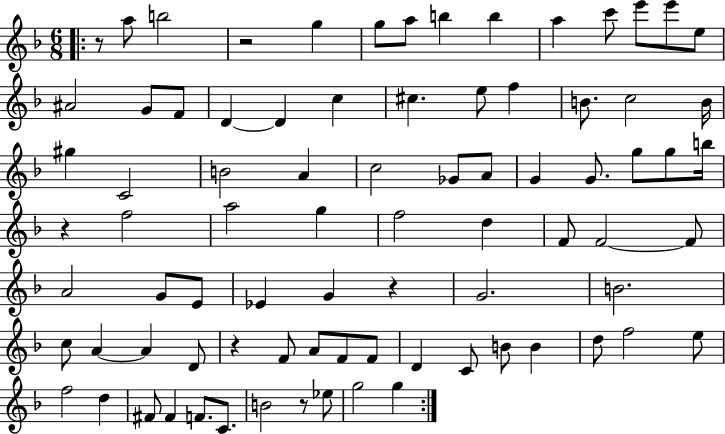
X:1
T:
M:6/8
L:1/8
K:F
|: z a =b4 | z4 g2 | g a =b2 =b2 | a2 c' e' e' e |
^A4 G F | D2- D2 c2 | ^c3 e f2 | =B3/2 c4 =B/2 |
^g2 C4 | =B4 A2 | c4 _G A | G2 G3/2 g g =b/2 |
z2 f4 | a4 g2 | f4 d2 | F F4- F |
A4 G E | _E2 G2 z2 | G6 | =B6 |
c A2- A2 D | z2 F A F F | D2 C =B =B2 | d f4 e |
f4 d2 | ^F ^F2 =F3/2 C3/2 | =B4 z _e | g4 g2 :|